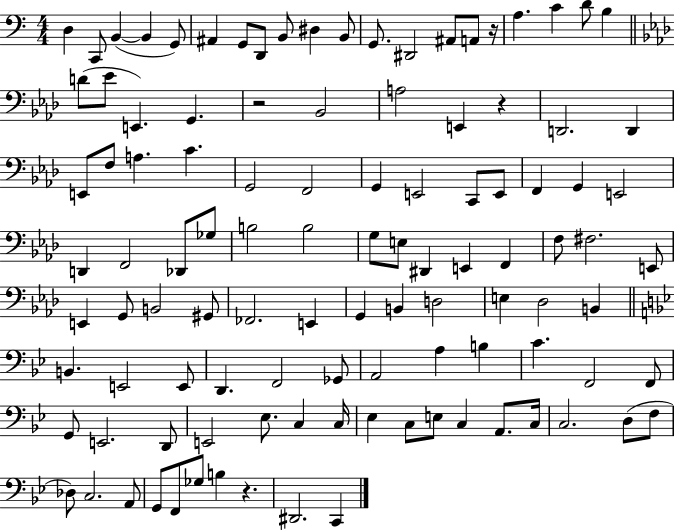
X:1
T:
M:4/4
L:1/8
K:C clef=bass
D,2 C,, (B,,2- B,,2 G,,) | ^A,,2 G,, D,, B,, ^D,2 B,, | G,,3/2 ^D,,4 ^A,, =A,, z/2 | A,3 C2 D B,2 ||
K:Ab clef=bass
(=D E =E,,3) G,,3 | z4 B,,4 | =A,4 =E,,2 z2 | =D,,6 =D,,2 |
=E,, F, =A,3 C3 | G,,4 F,,4 | G,,2 =E,,4 C,, =E,, | F,,2 G,,2 =E,,4 |
=D,,2 F,,4 _D,, _G, | =B,4 =B,4 | G, =E, ^D,,2 =E,,2 F,,2 | F, ^F,6 =E,, |
=E,,2 G,, =B,,4 ^G,, | _F,,6 =E,,2 | G,,2 =B,,2 =D,4 | =E,2 D,4 =B,,2 ||
K:Bb clef=bass
=B,,3 =E,,4 =E,, | D,,3 F,,4 _G,, | A,,4 A,2 =B,2 | C3 F,,4 F,, |
G,, =E,,6 D,, | =E,,4 _E,3/2 C,2 C,/2 | E,2 C, =E, C,2 A,,3/2 C,/2 | C,6 (D, F, |
_D,) C,6 A,, | G,, F,, _G, =B,2 z3 | ^D,,6 C,,2 |]